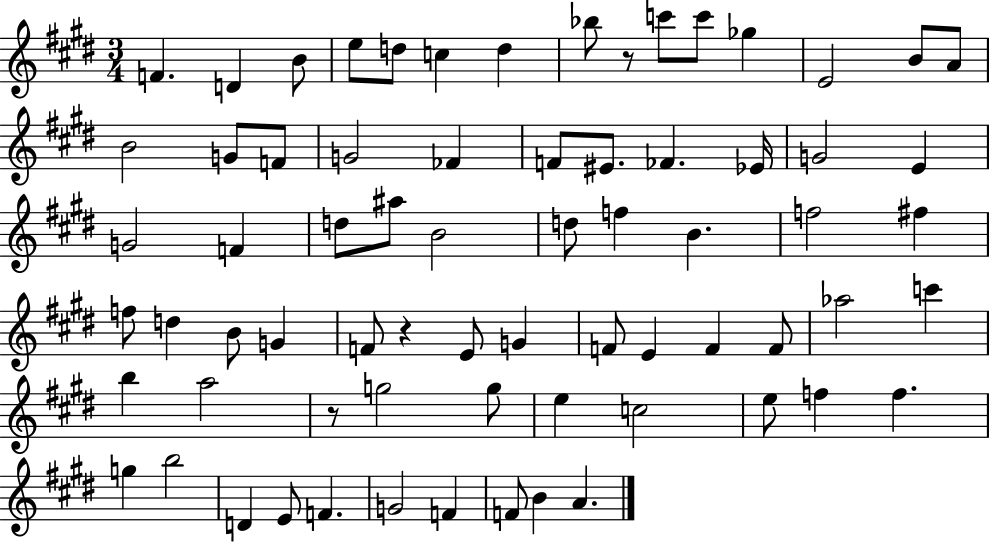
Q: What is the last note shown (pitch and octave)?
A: A4